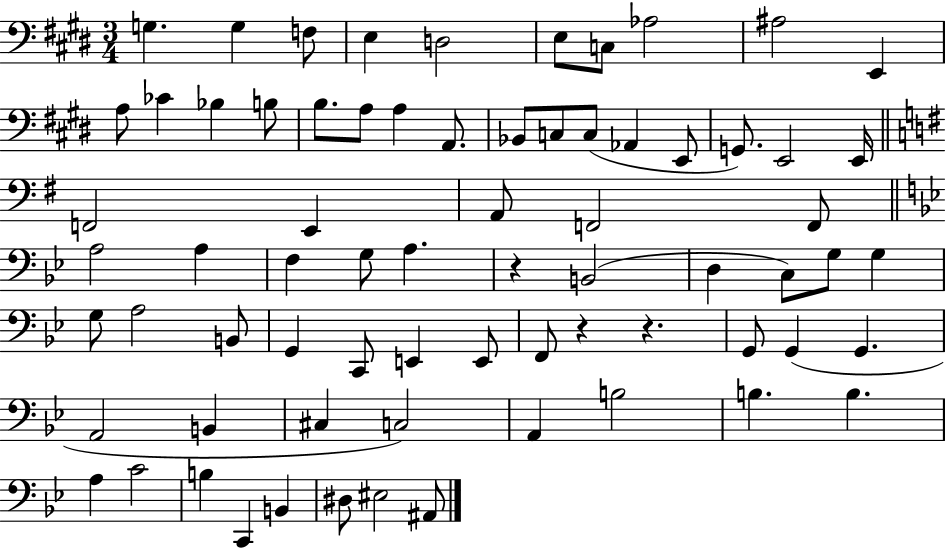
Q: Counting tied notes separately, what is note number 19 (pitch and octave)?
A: Bb2